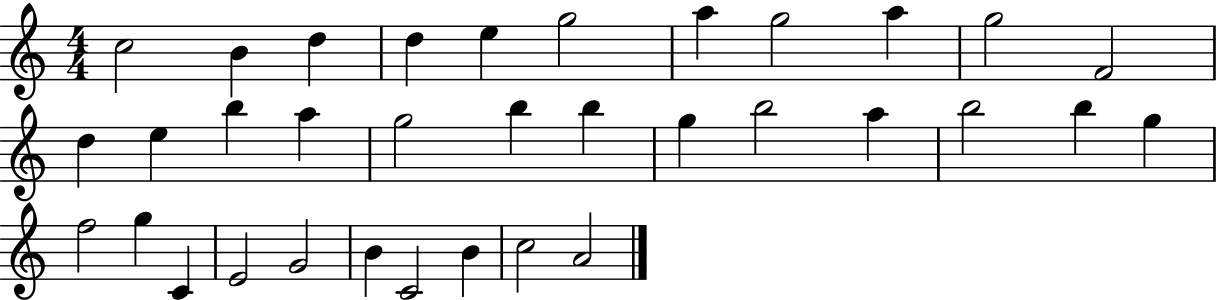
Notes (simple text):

C5/h B4/q D5/q D5/q E5/q G5/h A5/q G5/h A5/q G5/h F4/h D5/q E5/q B5/q A5/q G5/h B5/q B5/q G5/q B5/h A5/q B5/h B5/q G5/q F5/h G5/q C4/q E4/h G4/h B4/q C4/h B4/q C5/h A4/h